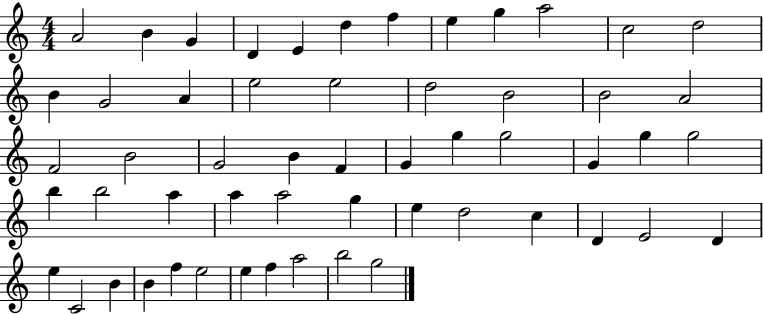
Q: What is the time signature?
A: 4/4